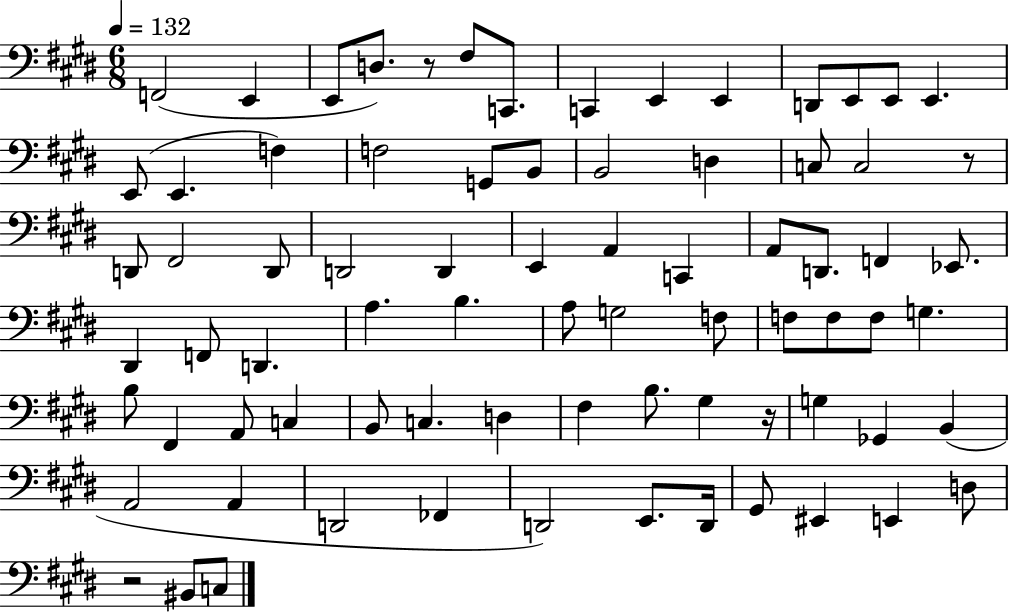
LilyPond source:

{
  \clef bass
  \numericTimeSignature
  \time 6/8
  \key e \major
  \tempo 4 = 132
  f,2( e,4 | e,8 d8.) r8 fis8 c,8. | c,4 e,4 e,4 | d,8 e,8 e,8 e,4. | \break e,8( e,4. f4) | f2 g,8 b,8 | b,2 d4 | c8 c2 r8 | \break d,8 fis,2 d,8 | d,2 d,4 | e,4 a,4 c,4 | a,8 d,8. f,4 ees,8. | \break dis,4 f,8 d,4. | a4. b4. | a8 g2 f8 | f8 f8 f8 g4. | \break b8 fis,4 a,8 c4 | b,8 c4. d4 | fis4 b8. gis4 r16 | g4 ges,4 b,4( | \break a,2 a,4 | d,2 fes,4 | d,2) e,8. d,16 | gis,8 eis,4 e,4 d8 | \break r2 bis,8 c8 | \bar "|."
}